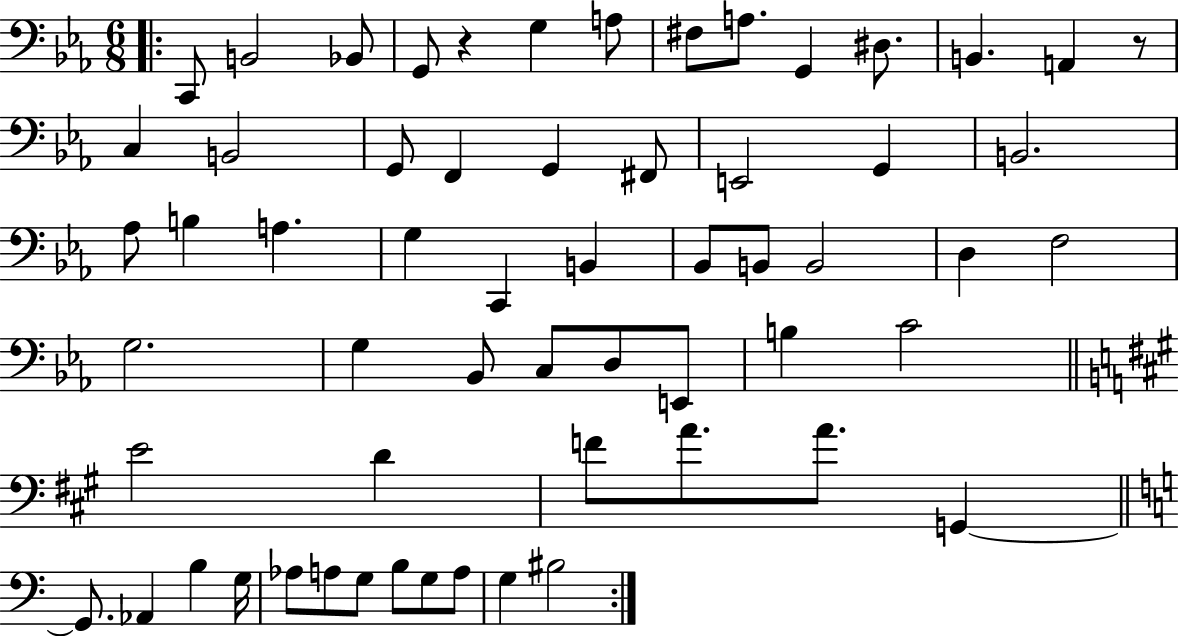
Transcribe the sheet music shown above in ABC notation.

X:1
T:
M:6/8
L:1/8
K:Eb clef=bass
|: C,, =B,,4 _B,, | G,, z2 G,2 =A, | ^F, =A,3/2 G,,2 ^D,3/2 | =B,,3 =A,,2 z |
C,2 =B,,4 | G,, F,,2 G,,2 ^F,, | =E,,4 G,,2 | =B,,6 |
A, =B,2 =A,3 | G,2 C,,2 =B,,2 | B,, =B,, =B,,4 | D,2 F,4 |
G,6 | G,2 B,, C, D, =E,, | =B,2 C4 ||
K:A clef=bass
E4 D2 | =F A3/2 A3/2 =G,,2- ||
K:C clef=bass
G,,3/2 _A,,2 B,2 G,/2 | _A, =A, G, B, G, =A, | G,2 ^B,4 :|